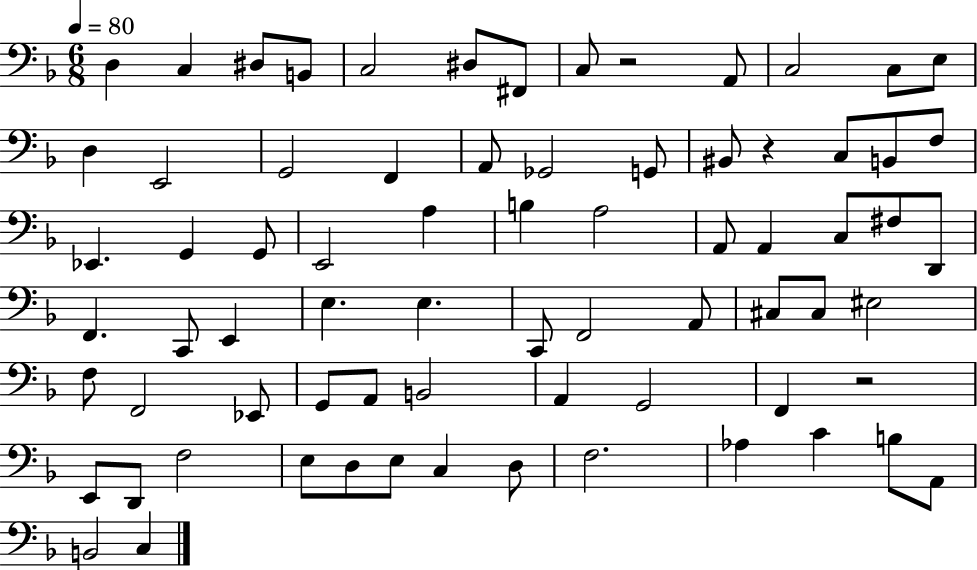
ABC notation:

X:1
T:
M:6/8
L:1/8
Q:1/4=80
K:F clef=bass
D,2 C,2 ^D, =B,, | C,4 ^D, ^F,, | C, z4 A,, | C,4 C, E, |
D,2 E,,4 | G,,4 F,,2 | A,, _G,,4 =G,, | ^B,, z2 C, =B,, F, |
_E,,3 G,,2 G,, | E,,4 A,2 | =B,2 A,4 | A,, A,,2 C, ^F, D,, |
F,,3 C,, E,,2 | E,3 E,3 | C,, F,,4 A,, | ^C, ^C, ^E,4 |
F, F,,4 _E,, | G,, A,, =B,,4 | A,,2 G,,4 | F,,2 z4 |
E,, D,, F,4 | E, D, E, C,2 D, | F,6 | _A,2 C2 =B, =A,, |
=B,,4 C,2 |]